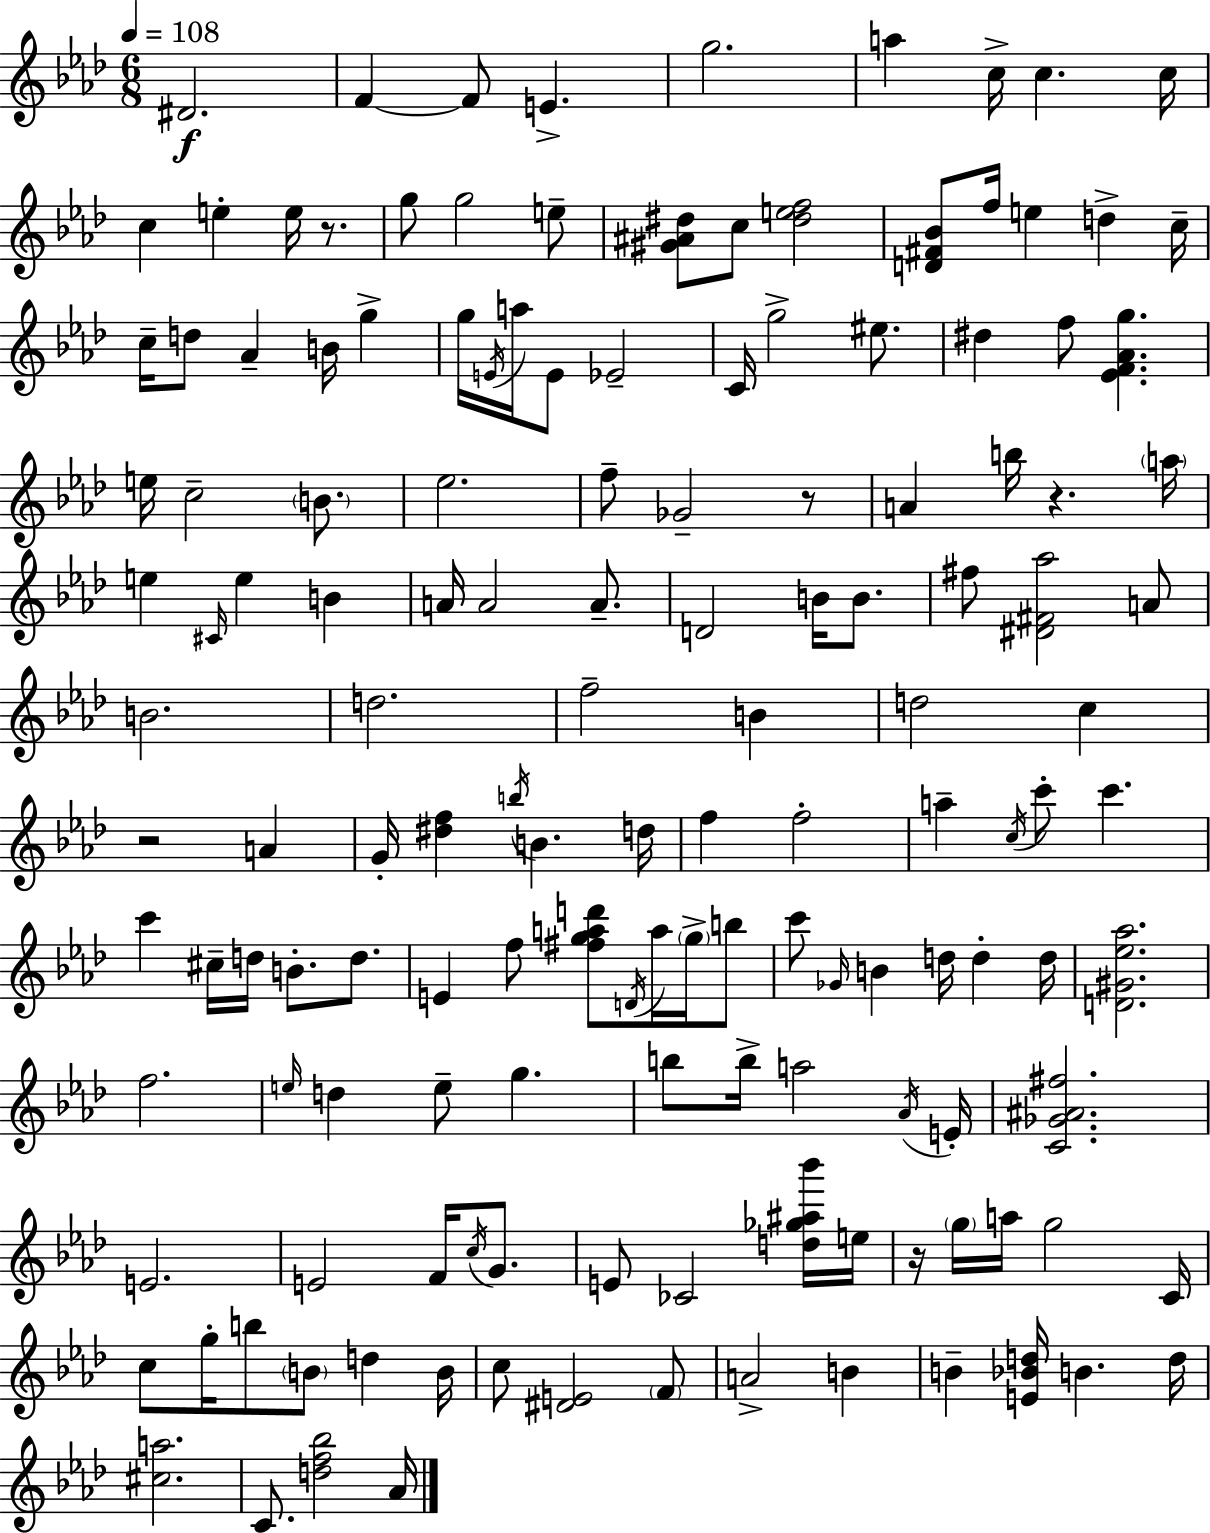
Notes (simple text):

D#4/h. F4/q F4/e E4/q. G5/h. A5/q C5/s C5/q. C5/s C5/q E5/q E5/s R/e. G5/e G5/h E5/e [G#4,A#4,D#5]/e C5/e [D#5,E5,F5]/h [D4,F#4,Bb4]/e F5/s E5/q D5/q C5/s C5/s D5/e Ab4/q B4/s G5/q G5/s {E4/s} A5/s E4/e Eb4/h C4/s G5/h E#5/e. D#5/q F5/e [Eb4,F4,Ab4,G5]/q. E5/s C5/h B4/e. Eb5/h. F5/e Gb4/h R/e A4/q B5/s R/q. A5/s E5/q {C#4/s} E5/q B4/q A4/s A4/h A4/e. D4/h B4/s B4/e. F#5/e [D#4,F#4,Ab5]/h A4/e B4/h. D5/h. F5/h B4/q D5/h C5/q R/h A4/q G4/s [D#5,F5]/q {B5/s} B4/q. D5/s F5/q F5/h A5/q {C5/s} C6/e C6/q. C6/q C#5/s D5/s B4/e. D5/e. E4/q F5/e [F#5,G5,A5,D6]/e {D4/s} A5/s G5/s B5/e C6/e {Gb4/s} B4/q D5/s D5/q D5/s [D4,G#4,Eb5,Ab5]/h. F5/h. {E5/s} D5/q E5/e G5/q. B5/e B5/s A5/h {Ab4/s} E4/s [C4,Gb4,A#4,F#5]/h. E4/h. E4/h F4/s {C5/s} G4/e. E4/e Cb4/h [D5,Gb5,A#5,Bb6]/s E5/s R/s G5/s A5/s G5/h C4/s C5/e G5/s B5/e B4/e D5/q B4/s C5/e [D#4,E4]/h F4/e A4/h B4/q B4/q [E4,Bb4,D5]/s B4/q. D5/s [C#5,A5]/h. C4/e. [D5,F5,Bb5]/h Ab4/s